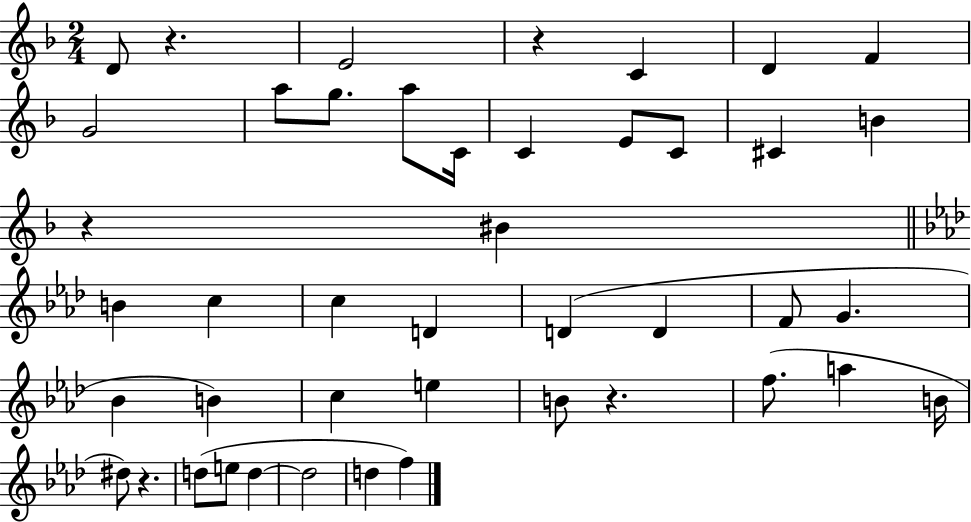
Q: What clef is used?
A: treble